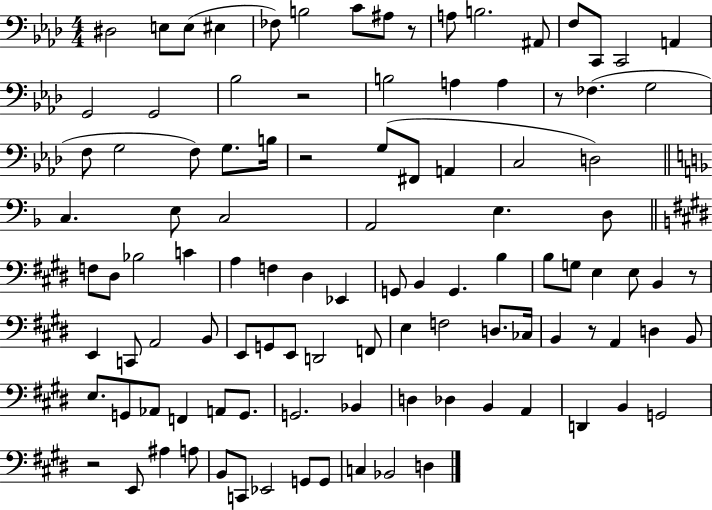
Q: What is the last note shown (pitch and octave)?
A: D3